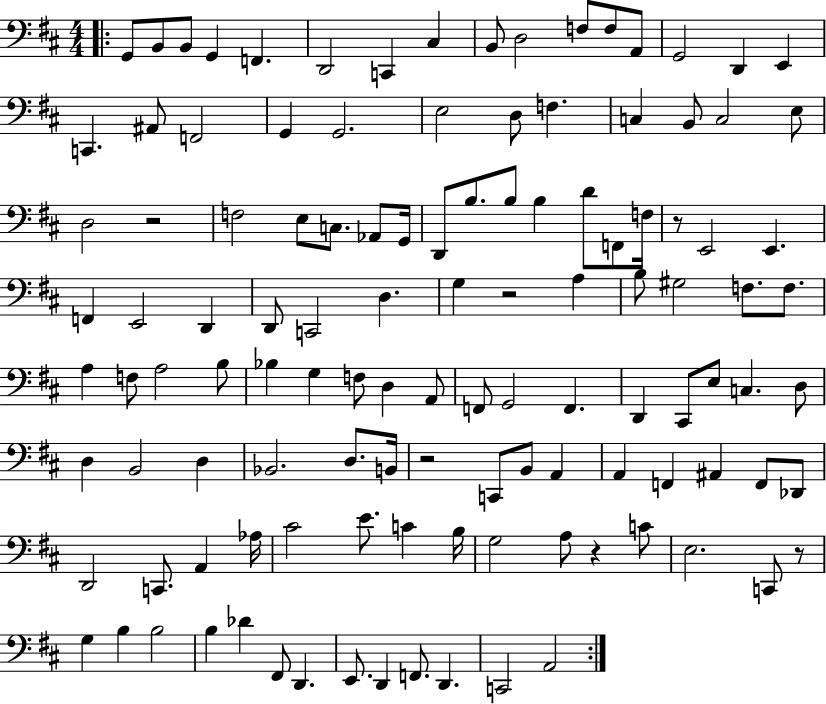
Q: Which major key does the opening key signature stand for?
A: D major